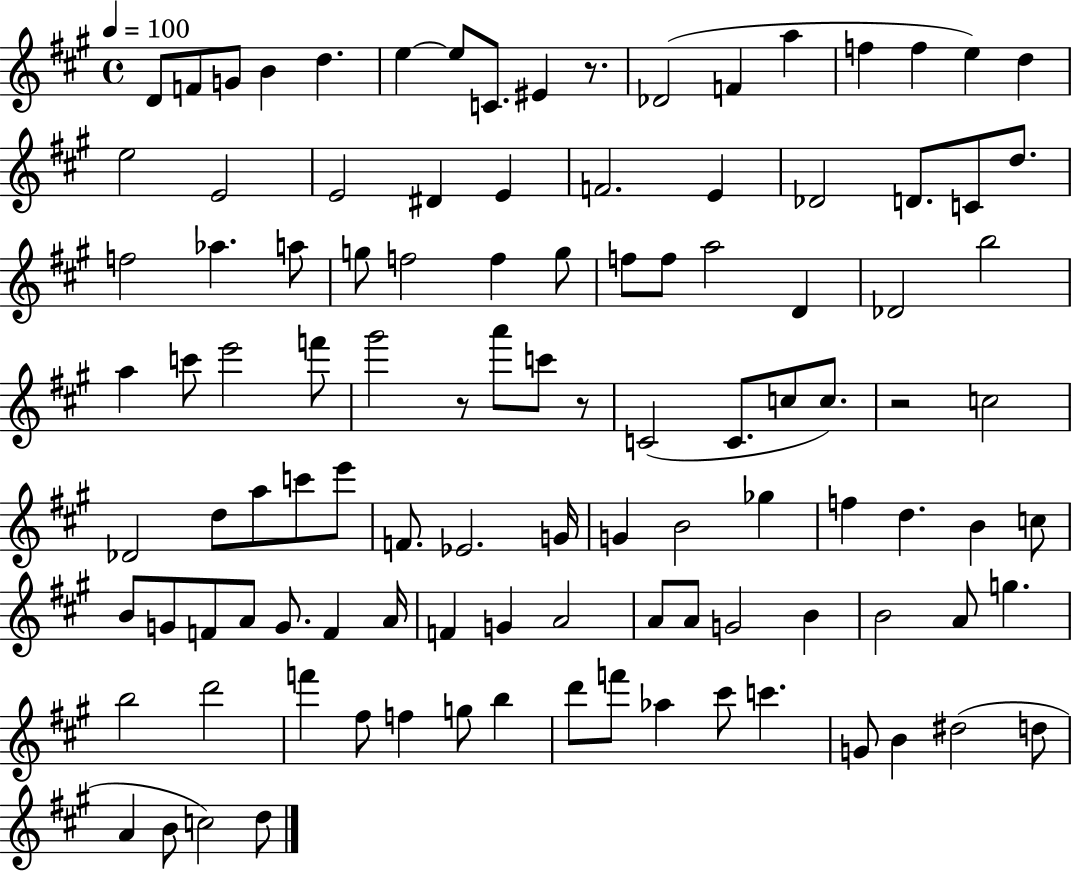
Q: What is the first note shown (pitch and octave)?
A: D4